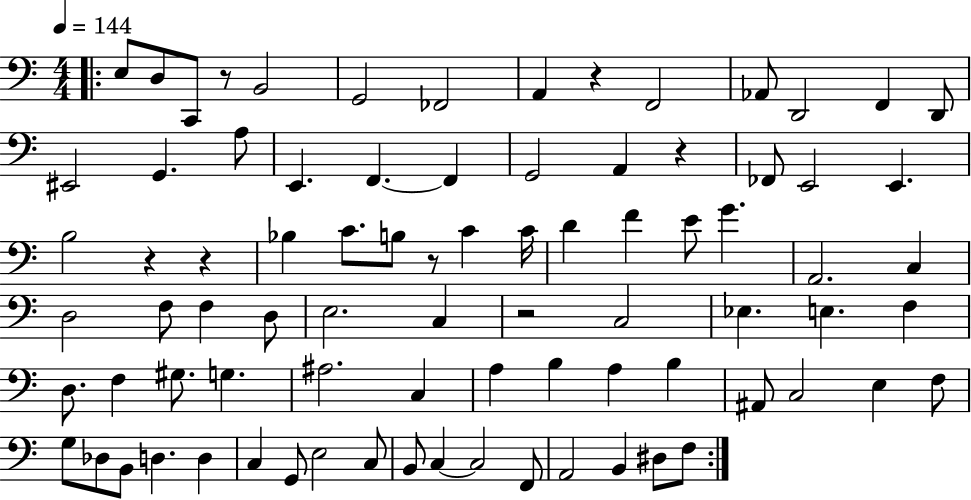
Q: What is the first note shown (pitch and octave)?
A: E3